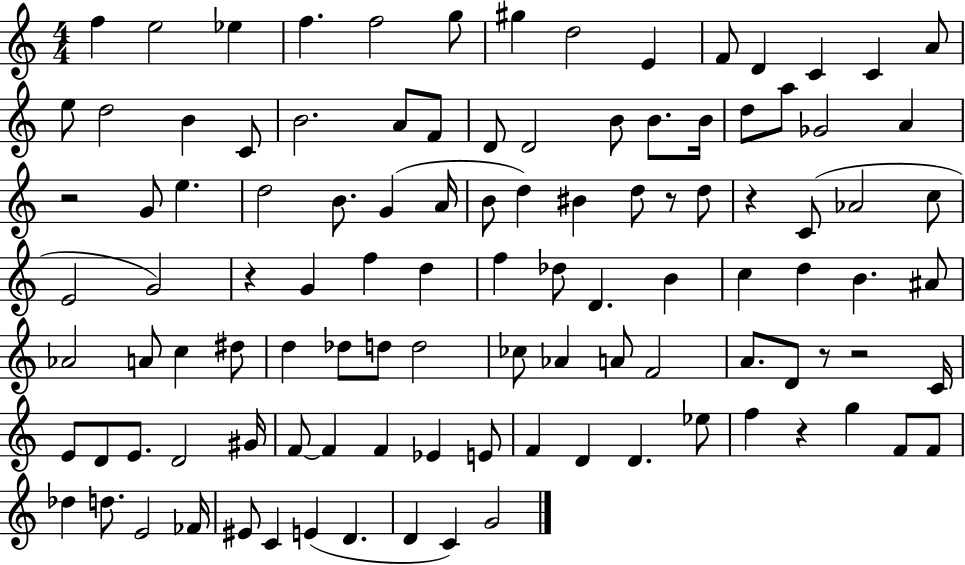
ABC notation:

X:1
T:
M:4/4
L:1/8
K:C
f2 e4 _e2 | f3 f4 g | ^g2 d4 E2 | F D2 C2 C2 A |
e d4 B2 C | B6 A F | D D4 B B3/2 B/2 | d a _G4 A2 |
z4 G e3 | d4 B3/2 (G2 A/2 | B d2) ^B2 d z d | z2 (C _A4 c |
E4 G4) | z2 G2 f2 d2 | f2 _d =D3 B2 | c2 d2 B3 ^A |
_A4 =A c2 ^d | d2 _d =d =d4 | _c _A2 =A F4 | A3/2 D z z4 C/2 |
E D E3/2 D4 ^G/2 | F- F2 F2 _E2 =E | F2 D2 D3 _e | f2 z2 g2 F F |
_d2 =d3/2 E4 _F/2 | ^E C2 (=E2 D3 | D2 C2) G4 |]